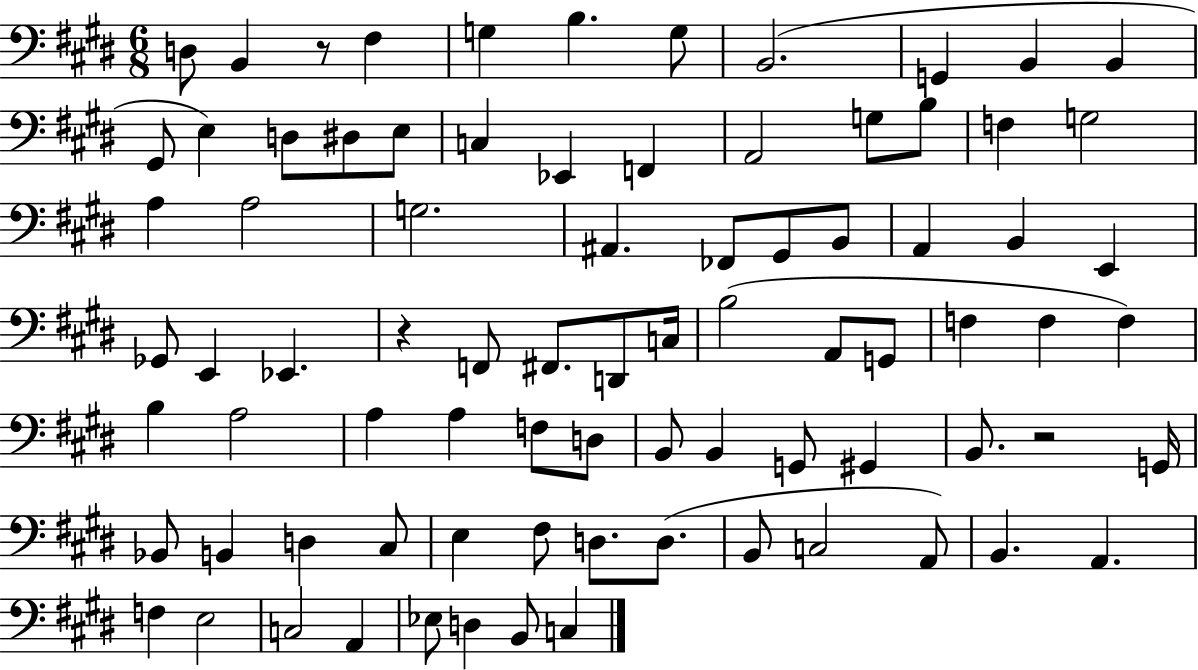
D3/e B2/q R/e F#3/q G3/q B3/q. G3/e B2/h. G2/q B2/q B2/q G#2/e E3/q D3/e D#3/e E3/e C3/q Eb2/q F2/q A2/h G3/e B3/e F3/q G3/h A3/q A3/h G3/h. A#2/q. Fb2/e G#2/e B2/e A2/q B2/q E2/q Gb2/e E2/q Eb2/q. R/q F2/e F#2/e. D2/e C3/s B3/h A2/e G2/e F3/q F3/q F3/q B3/q A3/h A3/q A3/q F3/e D3/e B2/e B2/q G2/e G#2/q B2/e. R/h G2/s Bb2/e B2/q D3/q C#3/e E3/q F#3/e D3/e. D3/e. B2/e C3/h A2/e B2/q. A2/q. F3/q E3/h C3/h A2/q Eb3/e D3/q B2/e C3/q